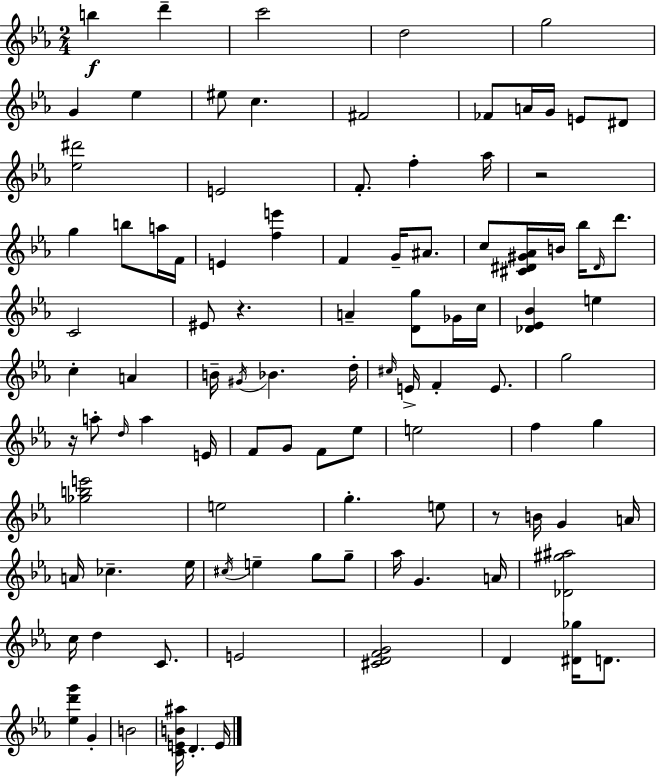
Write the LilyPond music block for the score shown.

{
  \clef treble
  \numericTimeSignature
  \time 2/4
  \key c \minor
  b''4\f d'''4-- | c'''2 | d''2 | g''2 | \break g'4 ees''4 | eis''8 c''4. | fis'2 | fes'8 a'16 g'16 e'8 dis'8 | \break <ees'' dis'''>2 | e'2 | f'8.-. f''4-. aes''16 | r2 | \break g''4 b''8 a''16 f'16 | e'4 <f'' e'''>4 | f'4 g'16-- ais'8. | c''8 <cis' dis' gis' aes'>16 b'16 bes''16 \grace { dis'16 } d'''8. | \break c'2 | eis'8 r4. | a'4-- <d' g''>8 ges'16 c''16 | <des' ees' bes'>4 e''4 | \break c''4-. a'4 | b'16-- \acciaccatura { gis'16 } bes'4. d''16-. | \grace { cis''16 } e'16-> f'4-. e'8. | g''2 | \break r16 a''8-. \grace { d''16 } a''4 e'16 | f'8 g'8 f'8 ees''8 | e''2 | f''4 g''4 | \break <ges'' b'' e'''>2 | e''2 | g''4.-. e''8 | r8 b'16 g'4 a'16 | \break a'16 ces''4.-- ees''16 | \acciaccatura { cis''16 } e''4-- g''8 g''8-- | aes''16 g'4. a'16 | <des' gis'' ais''>2 | \break c''16 d''4 c'8. | e'2 | <cis' d' f' g'>2 | d'4 <dis' ges''>16 d'8. | \break <ees'' d''' g'''>4 g'4-. | b'2 | <c' e' b' ais''>16 d'4.-. e'16 | \bar "|."
}